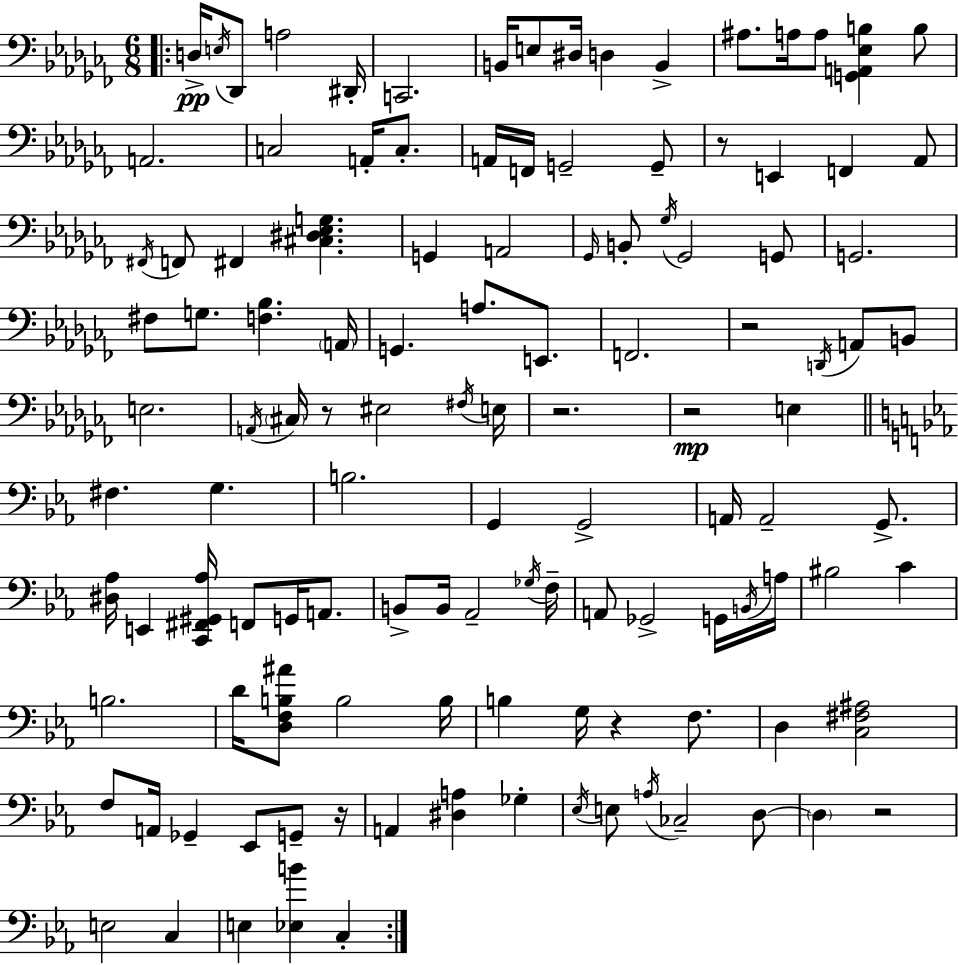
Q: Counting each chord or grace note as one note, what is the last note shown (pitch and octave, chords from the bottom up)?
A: C3